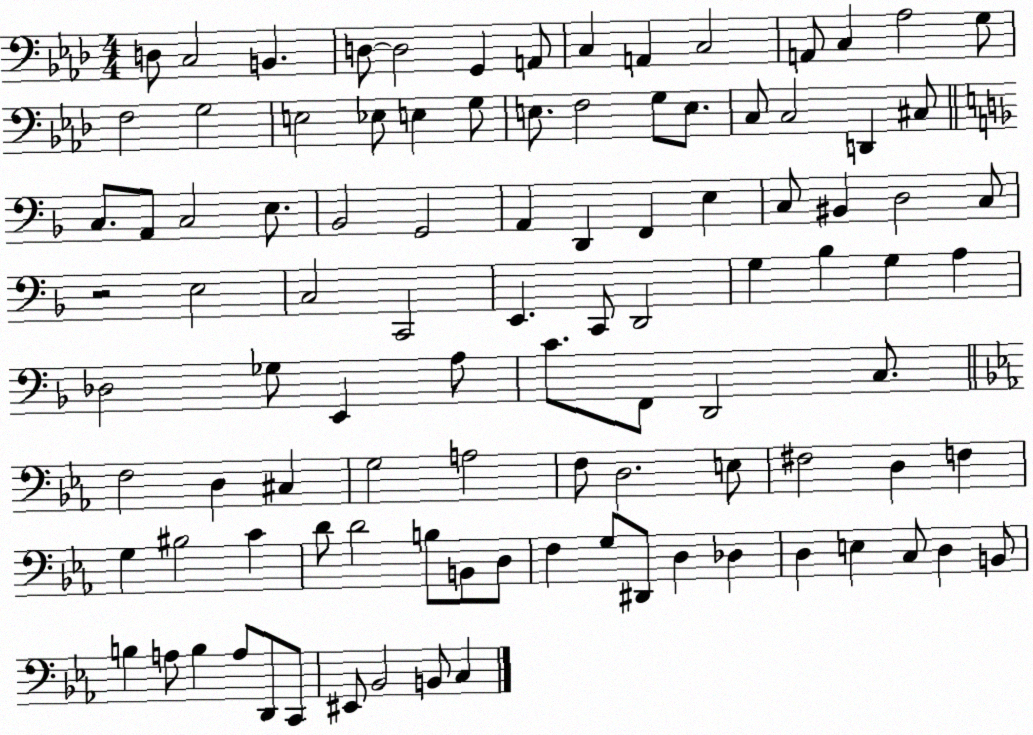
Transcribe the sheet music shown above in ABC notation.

X:1
T:
M:4/4
L:1/8
K:Ab clef=bass
=D, C,4 =B,,3 | =D,- =D,4 G,,2 =A,, | C,2 =A,,2 C,4 | =A,, C,2 _A,4 G, |
F,4 G,4 | =E,4 _E, =E,2 G, | =E,3/2 F,4 G, =E,3/2 | C, C,4 =D,,2 ^C, ||
K:F clef=bass
C,3/2 A,, C,4 E,3/2 | B,,4 G,,4 | A,,2 D,,2 F,,2 E,2 | C, ^B,,2 D,4 C, |
z4 E,4 | C,4 C,,4 | E,,3 C,, D,,4 | G,2 B,2 G,2 A,2 |
_D,4 _G, E,,2 A, | C3/2 F,, D,,4 C,3/2 ||
K:Eb clef=bass
F,4 D,2 ^C,2 | G,4 =A,4 | F, D,6 =E, | ^F,4 D,2 =F,2 |
G,2 ^B,4 C2 | D D4 =B, =B,, D, | F,2 G, ^D,, =D,2 _D,2 | D,2 =E,2 C, D,2 =B,, |
=B,2 =A, =B,2 =A, D,, C,, | ^E,, B,,4 =B,, C,2 |]